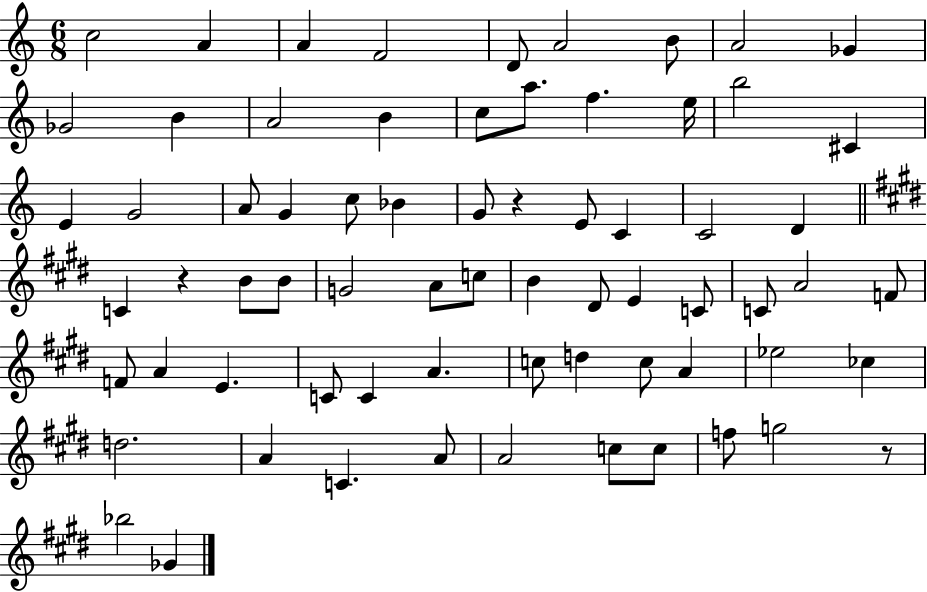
{
  \clef treble
  \numericTimeSignature
  \time 6/8
  \key c \major
  c''2 a'4 | a'4 f'2 | d'8 a'2 b'8 | a'2 ges'4 | \break ges'2 b'4 | a'2 b'4 | c''8 a''8. f''4. e''16 | b''2 cis'4 | \break e'4 g'2 | a'8 g'4 c''8 bes'4 | g'8 r4 e'8 c'4 | c'2 d'4 | \break \bar "||" \break \key e \major c'4 r4 b'8 b'8 | g'2 a'8 c''8 | b'4 dis'8 e'4 c'8 | c'8 a'2 f'8 | \break f'8 a'4 e'4. | c'8 c'4 a'4. | c''8 d''4 c''8 a'4 | ees''2 ces''4 | \break d''2. | a'4 c'4. a'8 | a'2 c''8 c''8 | f''8 g''2 r8 | \break bes''2 ges'4 | \bar "|."
}